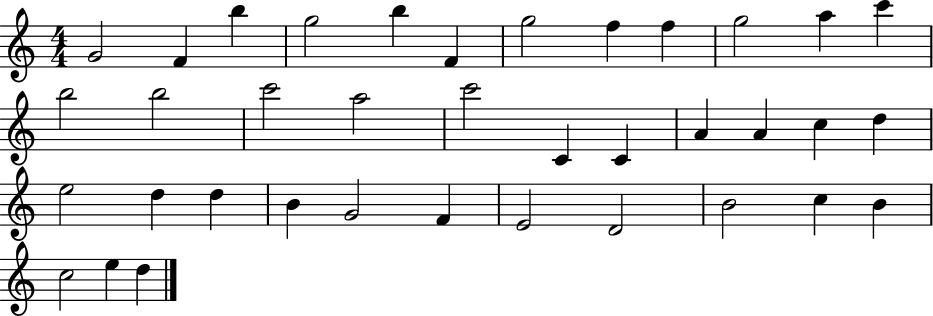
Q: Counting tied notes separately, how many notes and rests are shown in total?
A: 37